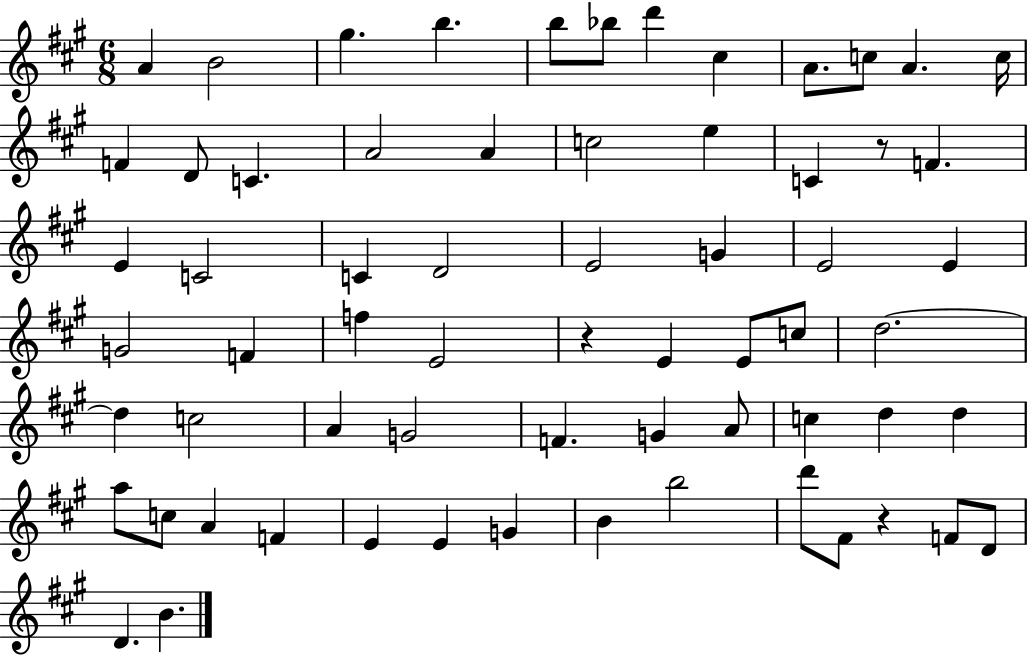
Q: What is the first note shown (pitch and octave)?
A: A4